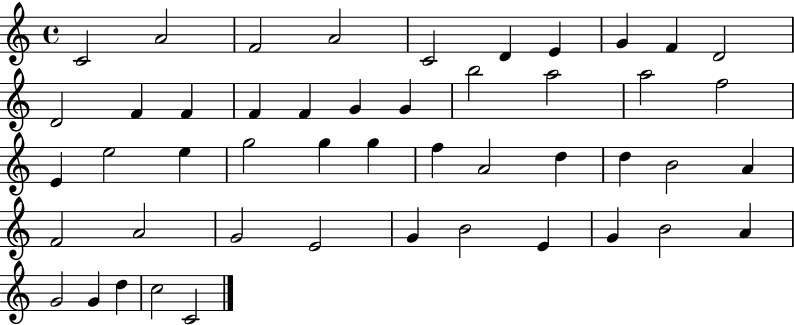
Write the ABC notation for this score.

X:1
T:
M:C
L:1/8
K:C
C4 A4 | F4 A4 | C4 D2 E2 | G2 F2 D4 |
D4 F2 F2 | F2 F2 G2 G2 | b4 a4 | a4 f4 |
E2 e4 e2 | g4 g2 g2 | f2 A4 d2 | d2 B4 A2 |
F4 A4 | G4 E4 | G2 B4 E2 | G2 B4 A2 |
G4 G2 d2 | c4 C4 |]